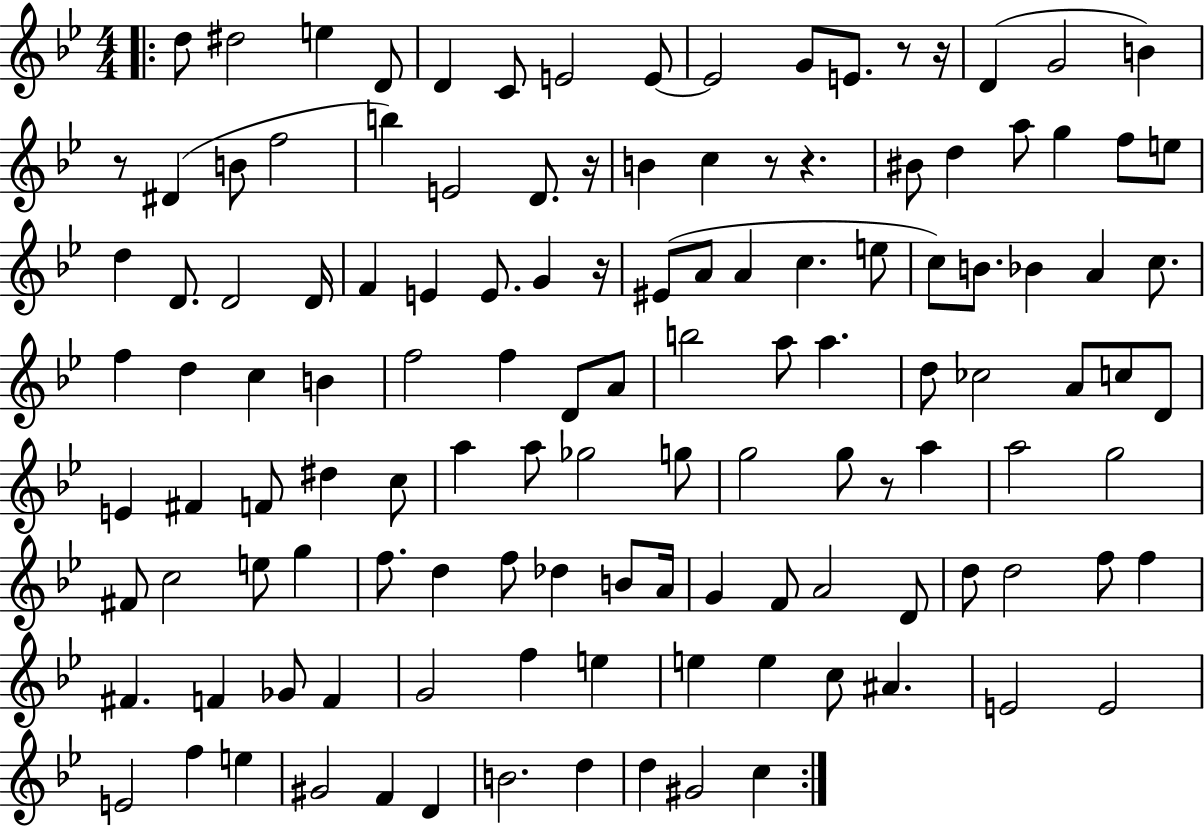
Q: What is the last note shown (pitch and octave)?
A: C5